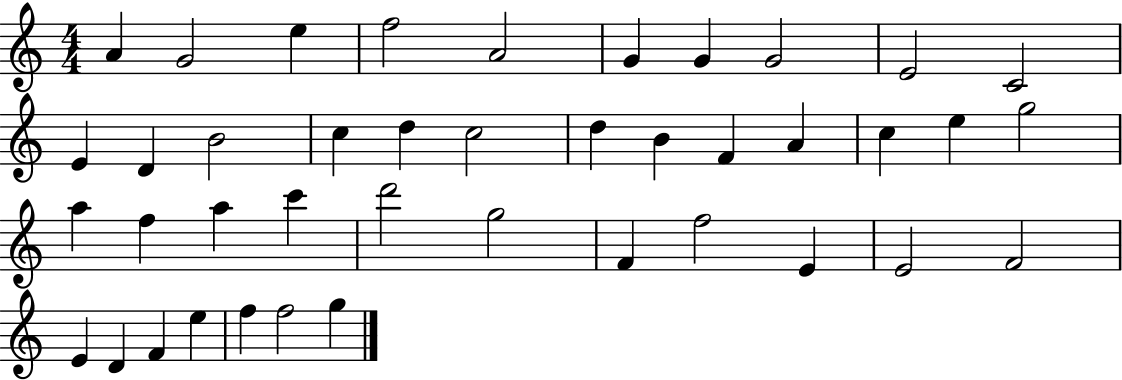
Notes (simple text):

A4/q G4/h E5/q F5/h A4/h G4/q G4/q G4/h E4/h C4/h E4/q D4/q B4/h C5/q D5/q C5/h D5/q B4/q F4/q A4/q C5/q E5/q G5/h A5/q F5/q A5/q C6/q D6/h G5/h F4/q F5/h E4/q E4/h F4/h E4/q D4/q F4/q E5/q F5/q F5/h G5/q